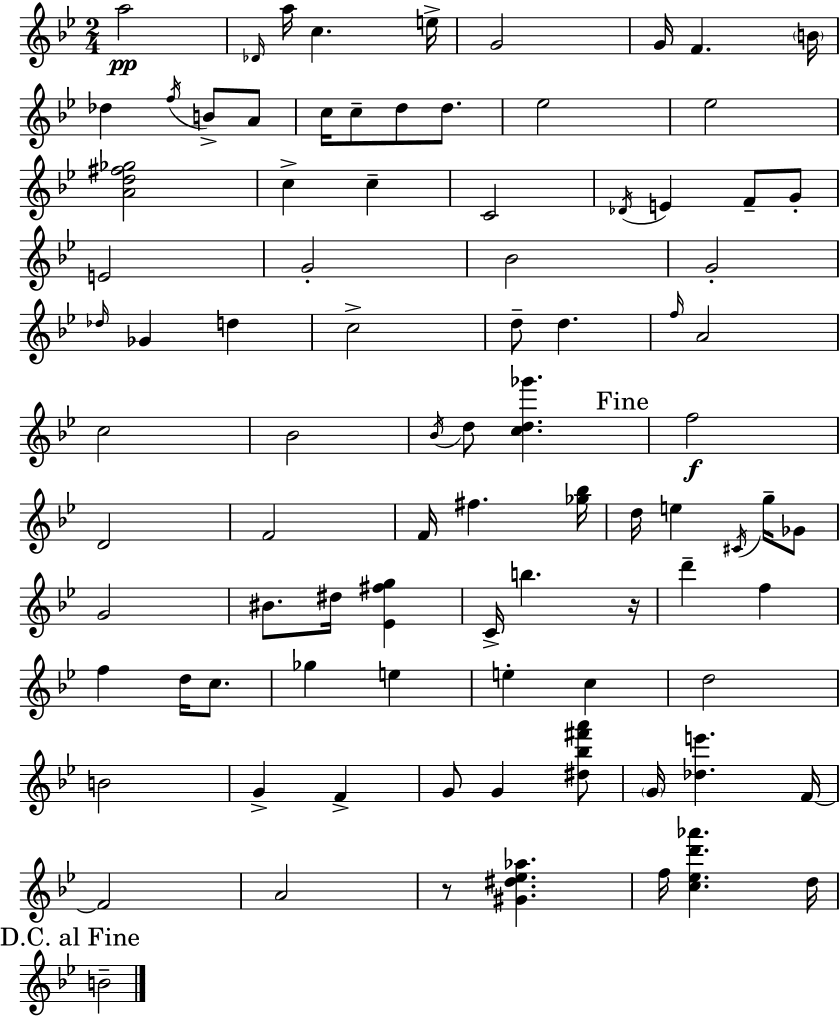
A5/h {Db4/s} A5/s C5/q. E5/s G4/h G4/s F4/q. B4/s Db5/q {F5/s} B4/e A4/e C5/s C5/e D5/e D5/e. Eb5/h Eb5/h [A4,D5,F#5,Gb5]/h C5/q C5/q C4/h {Db4/s} E4/q F4/e G4/e E4/h G4/h Bb4/h G4/h {Db5/s} Gb4/q D5/q C5/h D5/e D5/q. {F5/s} A4/h C5/h Bb4/h {Bb4/s} D5/e [C5,D5,Gb6]/q. F5/h D4/h F4/h F4/s F#5/q. [Gb5,Bb5]/s D5/s E5/q {C#4/s} G5/s Gb4/e G4/h B#4/e. D#5/s [Eb4,F#5,G5]/q C4/s B5/q. R/s D6/q F5/q F5/q D5/s C5/e. Gb5/q E5/q E5/q C5/q D5/h B4/h G4/q F4/q G4/e G4/q [D#5,Bb5,F#6,A6]/e G4/s [Db5,E6]/q. F4/s F4/h A4/h R/e [G#4,D#5,Eb5,Ab5]/q. F5/s [C5,Eb5,D6,Ab6]/q. D5/s B4/h